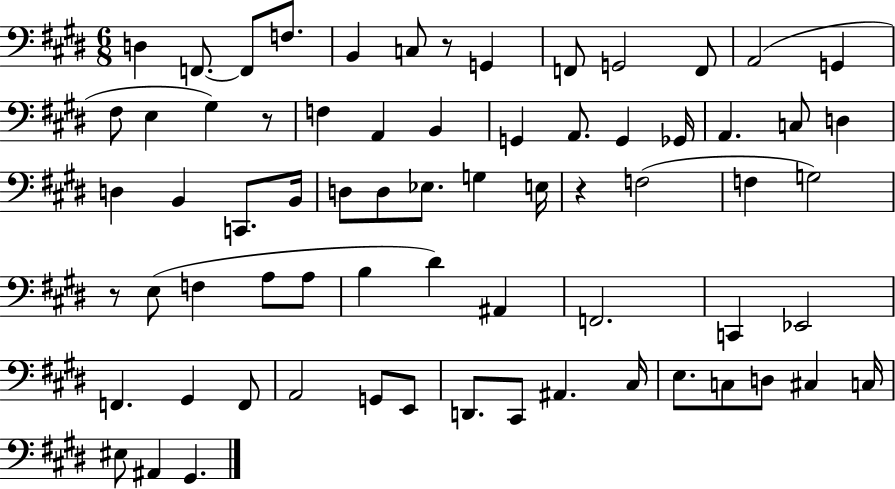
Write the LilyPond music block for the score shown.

{
  \clef bass
  \numericTimeSignature
  \time 6/8
  \key e \major
  d4 f,8.~ f,8 f8. | b,4 c8 r8 g,4 | f,8 g,2 f,8 | a,2( g,4 | \break fis8 e4 gis4) r8 | f4 a,4 b,4 | g,4 a,8. g,4 ges,16 | a,4. c8 d4 | \break d4 b,4 c,8. b,16 | d8 d8 ees8. g4 e16 | r4 f2( | f4 g2) | \break r8 e8( f4 a8 a8 | b4 dis'4) ais,4 | f,2. | c,4 ees,2 | \break f,4. gis,4 f,8 | a,2 g,8 e,8 | d,8. cis,8 ais,4. cis16 | e8. c8 d8 cis4 c16 | \break eis8 ais,4 gis,4. | \bar "|."
}